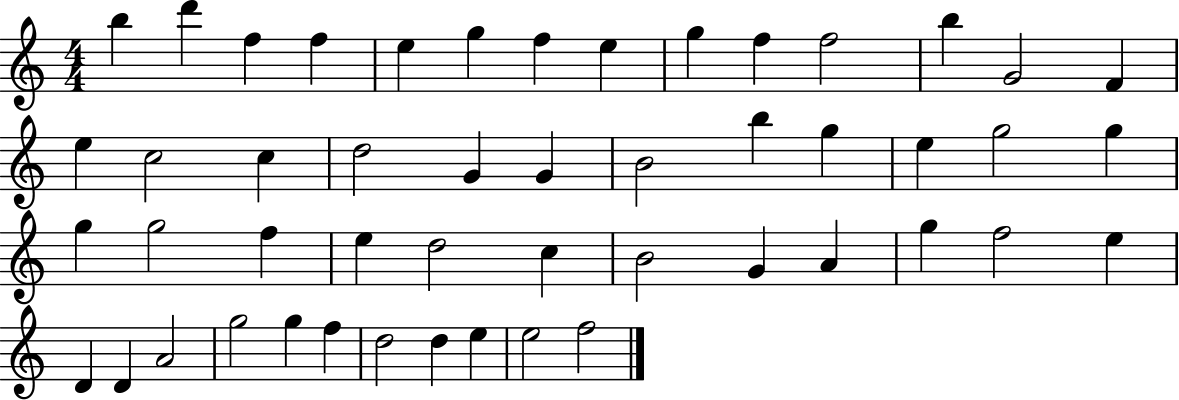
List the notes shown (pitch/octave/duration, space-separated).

B5/q D6/q F5/q F5/q E5/q G5/q F5/q E5/q G5/q F5/q F5/h B5/q G4/h F4/q E5/q C5/h C5/q D5/h G4/q G4/q B4/h B5/q G5/q E5/q G5/h G5/q G5/q G5/h F5/q E5/q D5/h C5/q B4/h G4/q A4/q G5/q F5/h E5/q D4/q D4/q A4/h G5/h G5/q F5/q D5/h D5/q E5/q E5/h F5/h